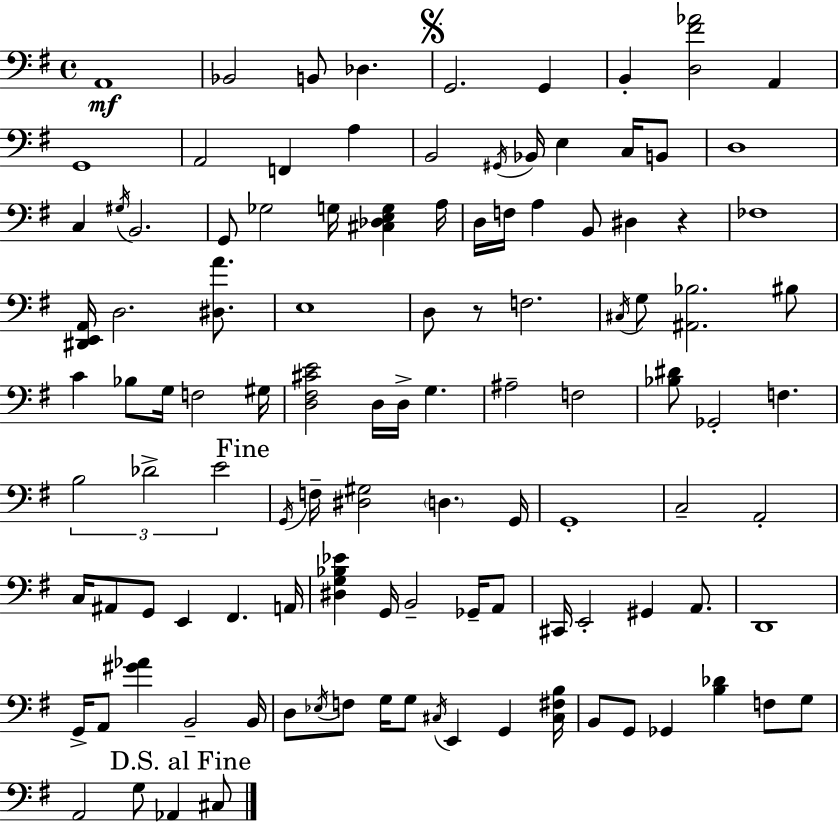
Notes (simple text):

A2/w Bb2/h B2/e Db3/q. G2/h. G2/q B2/q [D3,F#4,Ab4]/h A2/q G2/w A2/h F2/q A3/q B2/h {G#2/s} Bb2/s E3/q C3/s B2/e D3/w C3/q {G#3/s} B2/h. G2/e Gb3/h G3/s [C#3,Db3,E3,G3]/q A3/s D3/s F3/s A3/q B2/e D#3/q R/q Fb3/w [D#2,E2,A2]/s D3/h. [D#3,A4]/e. E3/w D3/e R/e F3/h. {C#3/s} G3/e [A#2,Bb3]/h. B#3/e C4/q Bb3/e G3/s F3/h G#3/s [D3,F#3,C#4,E4]/h D3/s D3/s G3/q. A#3/h F3/h [Bb3,D#4]/e Gb2/h F3/q. 3(B3/h Db4/h E4/h) {G2/s} F3/s [D#3,G#3]/h D3/q. G2/s G2/w C3/h A2/h C3/s A#2/e G2/e E2/q F#2/q. A2/s [D#3,G3,Bb3,Eb4]/q G2/s B2/h Gb2/s A2/e C#2/s E2/h G#2/q A2/e. D2/w G2/s A2/e [G#4,Ab4]/q B2/h B2/s D3/e {Eb3/s} F3/e G3/s G3/e {C#3/s} E2/q G2/q [C#3,F#3,B3]/s B2/e G2/e Gb2/q [B3,Db4]/q F3/e G3/e A2/h G3/e Ab2/q C#3/e